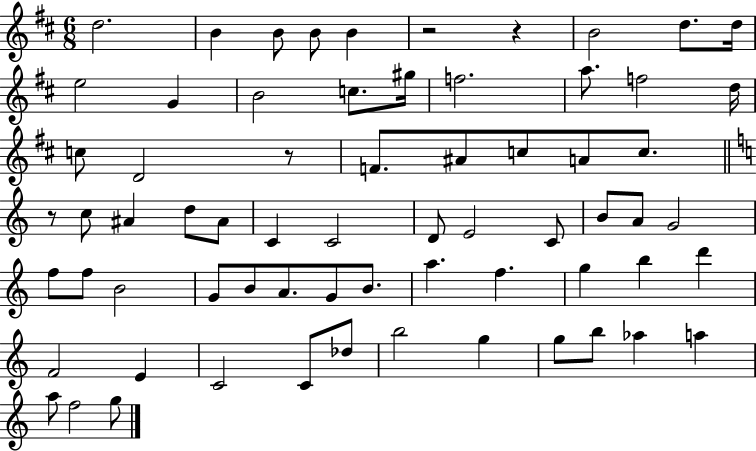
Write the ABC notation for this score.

X:1
T:
M:6/8
L:1/8
K:D
d6 | B2 B B B2 | z4 z2 | B4 d3/2 d/2 |
e4 G2 | B4 =c3/2 ^g/2 | =f6 | a3/2 =f4 d/2 |
=c D4 z | =F3/2 ^A =c =A =c3/2 ||
K:C
z c ^A2 d ^A | C2 C4 | D E4 C | B A G4 |
f f B4 | G B A3/2 G B3/2 | a3 f3 | g2 b2 d'2 |
F4 E2 | C4 C _d | b4 g2 | g b _a2 =a2 |
a f4 g |]